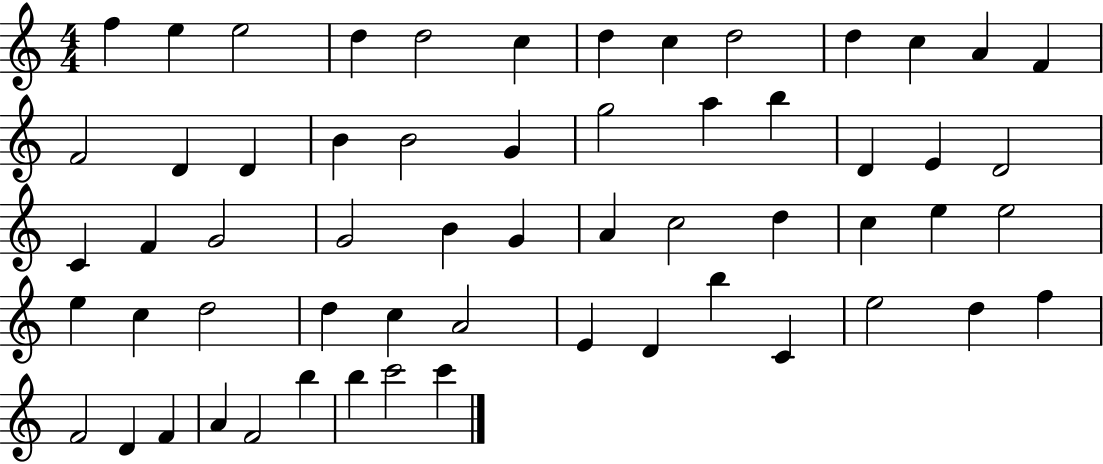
{
  \clef treble
  \numericTimeSignature
  \time 4/4
  \key c \major
  f''4 e''4 e''2 | d''4 d''2 c''4 | d''4 c''4 d''2 | d''4 c''4 a'4 f'4 | \break f'2 d'4 d'4 | b'4 b'2 g'4 | g''2 a''4 b''4 | d'4 e'4 d'2 | \break c'4 f'4 g'2 | g'2 b'4 g'4 | a'4 c''2 d''4 | c''4 e''4 e''2 | \break e''4 c''4 d''2 | d''4 c''4 a'2 | e'4 d'4 b''4 c'4 | e''2 d''4 f''4 | \break f'2 d'4 f'4 | a'4 f'2 b''4 | b''4 c'''2 c'''4 | \bar "|."
}